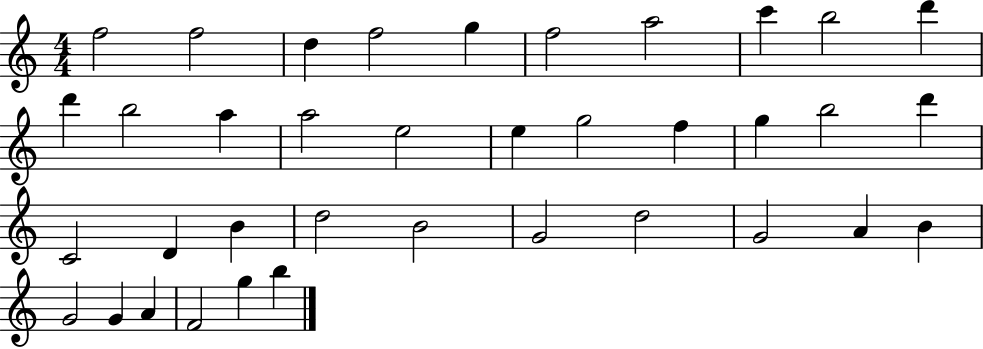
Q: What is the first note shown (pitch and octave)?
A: F5